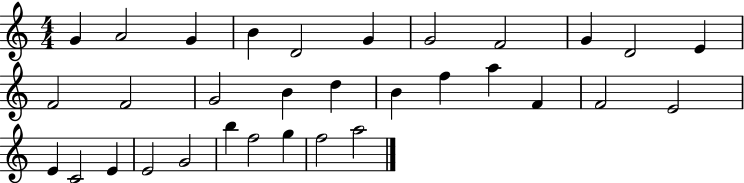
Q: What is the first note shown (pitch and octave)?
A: G4